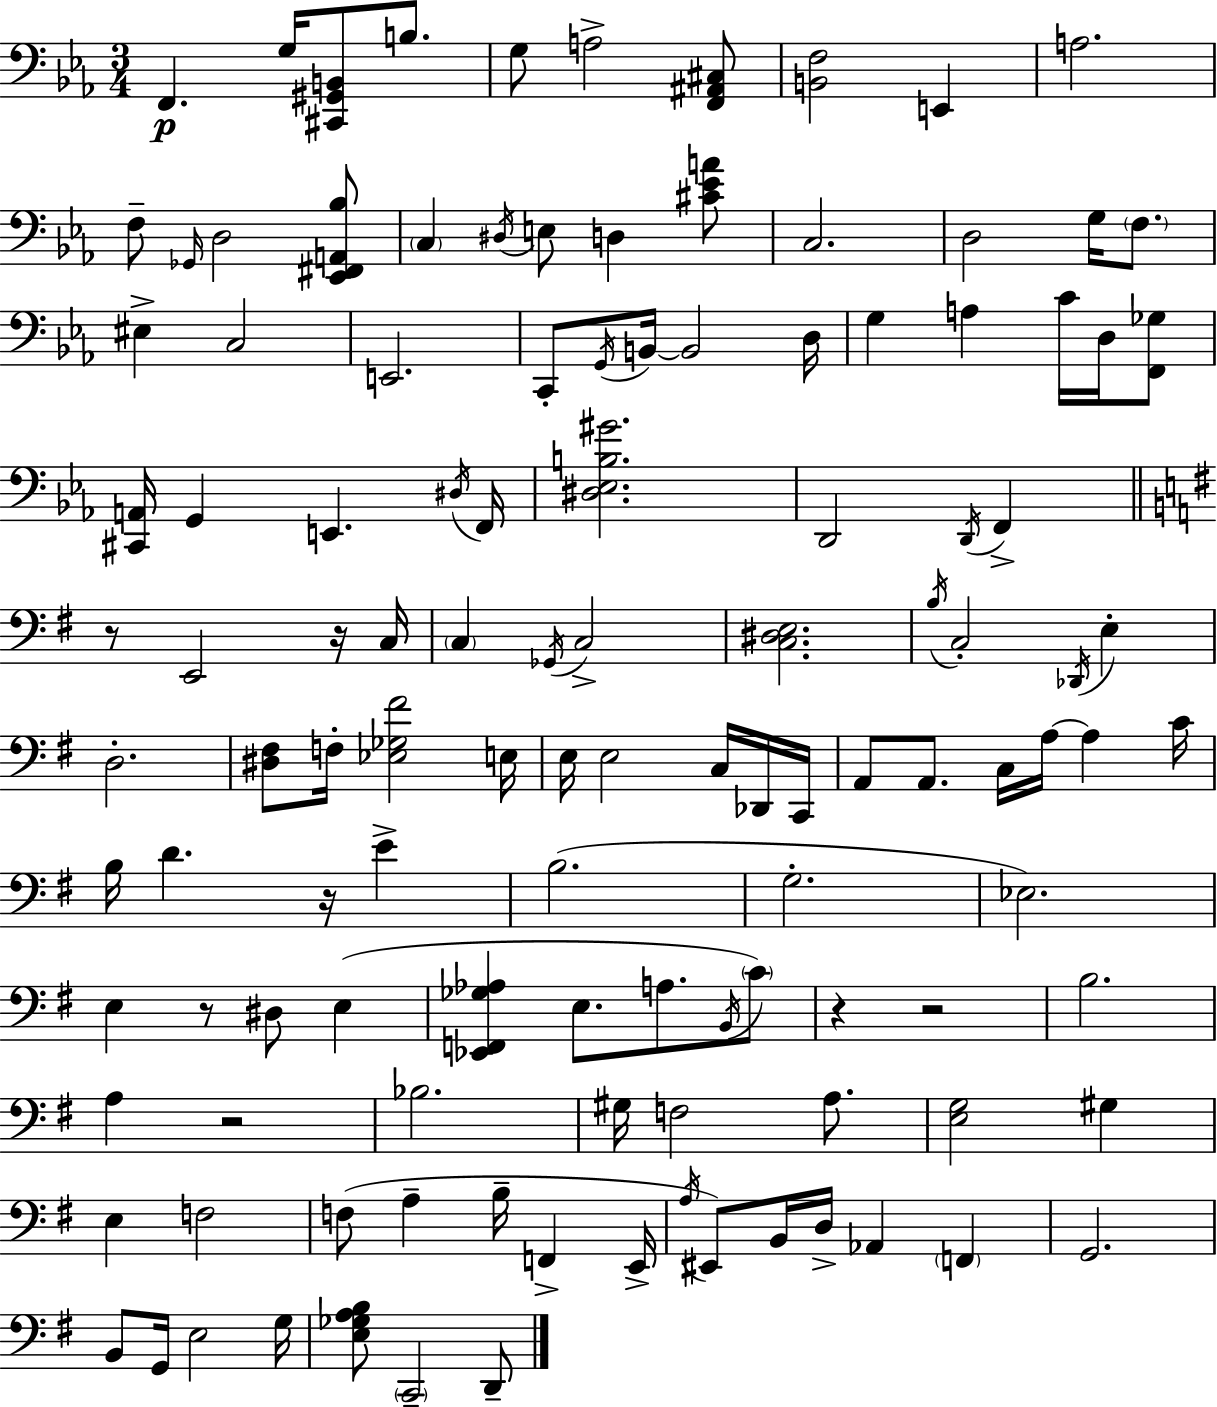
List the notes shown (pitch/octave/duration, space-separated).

F2/q. G3/s [C#2,G#2,B2]/e B3/e. G3/e A3/h [F2,A#2,C#3]/e [B2,F3]/h E2/q A3/h. F3/e {Gb2/s} D3/h [Eb2,F#2,A2,Bb3]/e C3/q {D#3/s} E3/e D3/q [C#4,Eb4,A4]/e C3/h. D3/h G3/s F3/e. E#3/q C3/h E2/h. C2/e {G2/s} B2/s B2/h D3/s G3/q A3/q C4/s D3/s [F2,Gb3]/e [C#2,A2]/s G2/q E2/q. {D#3/s} F2/s [D#3,Eb3,B3,G#4]/h. D2/h {D2/s} F2/q R/e E2/h R/s C3/s C3/q {Gb2/s} C3/h [C3,D#3,E3]/h. {B3/s} C3/h {Db2/s} E3/q D3/h. [D#3,F#3]/e F3/s [Eb3,Gb3,F#4]/h E3/s E3/s E3/h C3/s Db2/s C2/s A2/e A2/e. C3/s A3/s A3/q C4/s B3/s D4/q. R/s E4/q B3/h. G3/h. Eb3/h. E3/q R/e D#3/e E3/q [Eb2,F2,Gb3,Ab3]/q E3/e. A3/e. {B2/s} C4/e R/q R/h B3/h. A3/q R/h Bb3/h. G#3/s F3/h A3/e. [E3,G3]/h G#3/q E3/q F3/h F3/e A3/q B3/s F2/q E2/s {A3/s} E#2/e B2/s D3/s Ab2/q F2/q G2/h. B2/e G2/s E3/h G3/s [E3,Gb3,A3,B3]/e C2/h D2/e